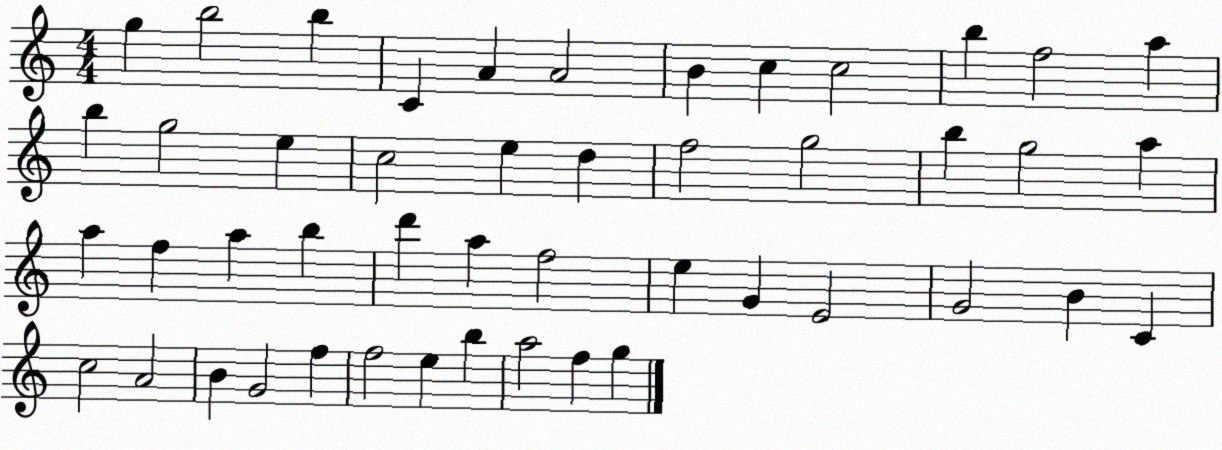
X:1
T:
M:4/4
L:1/8
K:C
g2 b4 b2 | C2 A2 A4 | B2 c2 c4 | b2 f4 a2 |
b2 g4 e2 | c4 e2 d2 | f4 g4 | b2 g4 a2 |
a2 f2 a2 b2 | d'2 a2 f4 | e2 G2 E4 | G4 B2 C2 |
c4 A4 | B2 G4 f2 | f4 e2 b2 | a4 f2 g2 |]